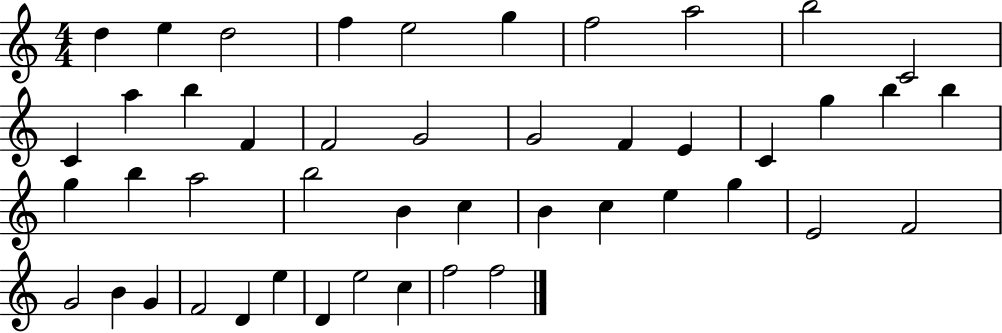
{
  \clef treble
  \numericTimeSignature
  \time 4/4
  \key c \major
  d''4 e''4 d''2 | f''4 e''2 g''4 | f''2 a''2 | b''2 c'2 | \break c'4 a''4 b''4 f'4 | f'2 g'2 | g'2 f'4 e'4 | c'4 g''4 b''4 b''4 | \break g''4 b''4 a''2 | b''2 b'4 c''4 | b'4 c''4 e''4 g''4 | e'2 f'2 | \break g'2 b'4 g'4 | f'2 d'4 e''4 | d'4 e''2 c''4 | f''2 f''2 | \break \bar "|."
}